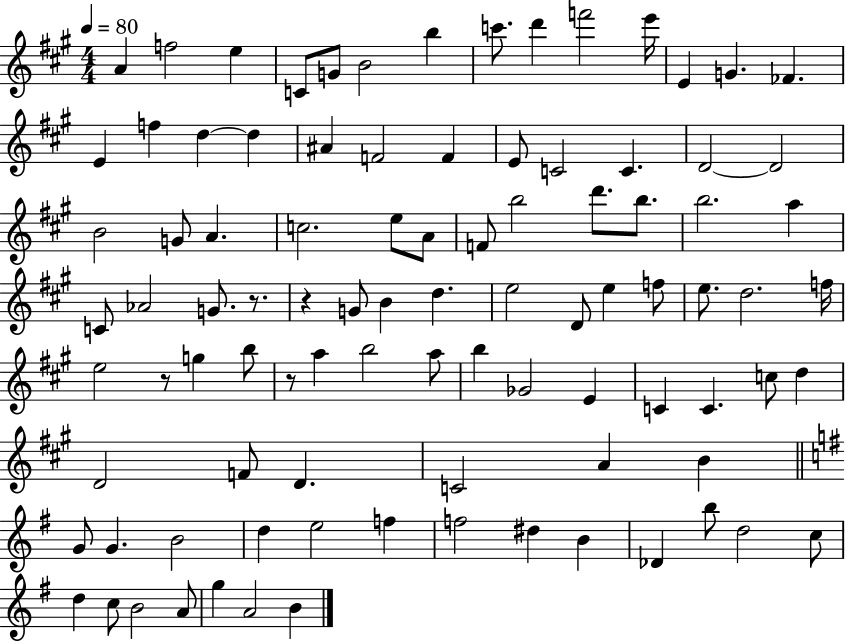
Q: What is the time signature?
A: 4/4